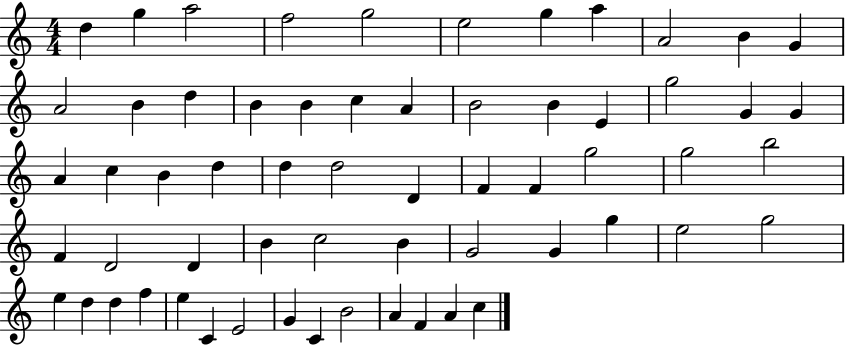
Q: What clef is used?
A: treble